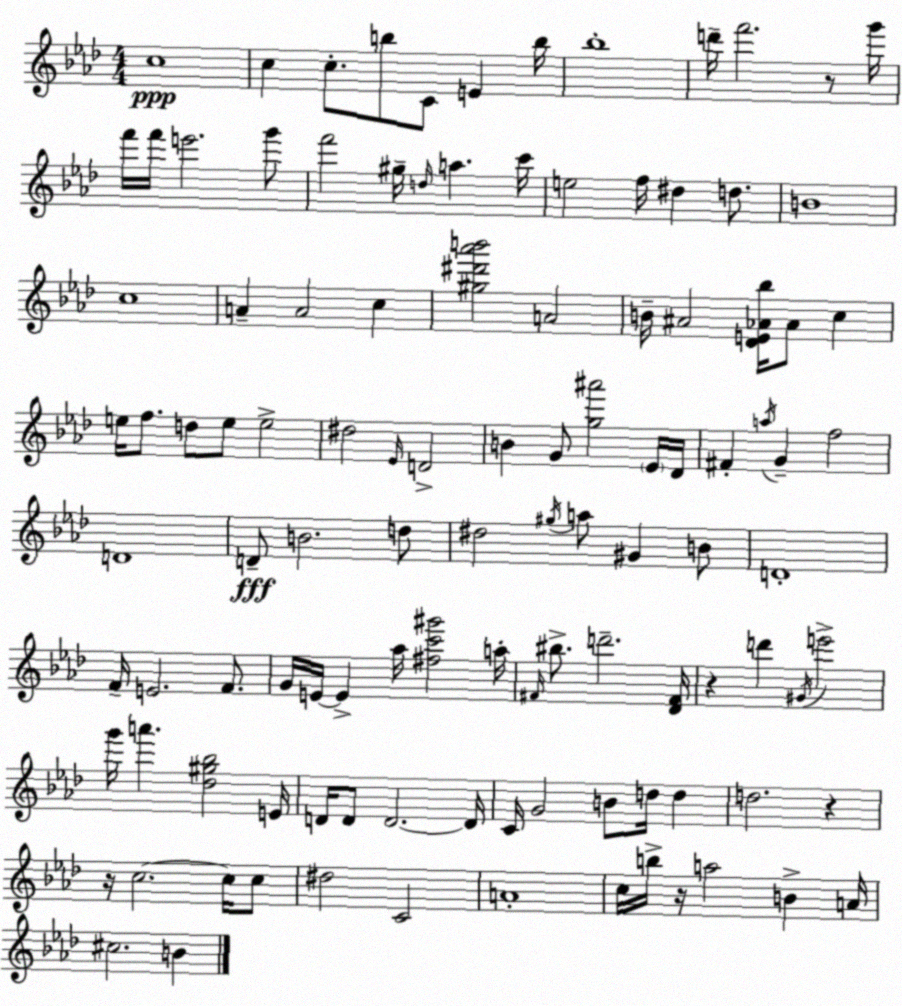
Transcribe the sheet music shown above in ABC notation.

X:1
T:
M:4/4
L:1/8
K:Ab
!ppp!c8 | c2 .c3/2 =b C =E2 =b/2 | .b8 | !tenuto!=d'/2 f'6 z g'/2 |
f'/2 f'/2 =e'6 g' | f'4 !tenuto!^g/2 {=d/2} =a3 c'/2 | =e4 f/2 ^d2 =d3/2 | =B8 |
c8 | !tenuto!=A2 =A4 c2 | [^g^d'a'=b']4 =A4 | !tenuto!=B/2 ^A4 [D=E_A_b]/2 _A c2 |
=e/2 f3/2 =d =e !accent!=e4 | ^d4 {E/2} !accent!=D4 | =B2 G [g^a']4 E/2 D/2 | .^F2 {/=a/2} !tenuto!G2 =f4 |
=D8 | !fff!!tenuto!=D =B6 =d | ^d4 {/^g/2} =a ^G2 =B | .=D8 |
!tenuto!F/2 =E6 F3/2 | G/2 =E/2- !accent!=E2 a/2 [^fc'^g']4 .=a/2 | {^F/2} !accent!^b3/2 !tenuto!=d'6 [_D^F]/2 | z2 =d'2 {/^G/2} !accent!=e'4 |
g'/2 =a'3 [d^gb]4 =E/2 | =D/2 =D =D6- =D/2 | C/2 G4 =B =d/2 =d2 | =d6 z2 |
z/2 c6- c/2 c | ^d4 C4 | .=A8 | c/2 !accent!=b/2 z/2 =a4 !accent!=B2 =A/2 |
^c6 =B2 |]